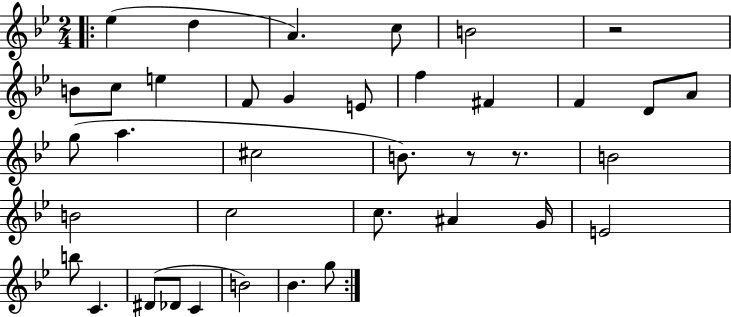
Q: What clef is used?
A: treble